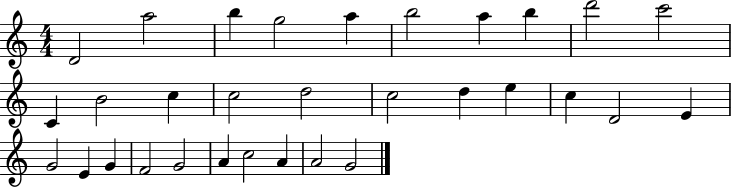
{
  \clef treble
  \numericTimeSignature
  \time 4/4
  \key c \major
  d'2 a''2 | b''4 g''2 a''4 | b''2 a''4 b''4 | d'''2 c'''2 | \break c'4 b'2 c''4 | c''2 d''2 | c''2 d''4 e''4 | c''4 d'2 e'4 | \break g'2 e'4 g'4 | f'2 g'2 | a'4 c''2 a'4 | a'2 g'2 | \break \bar "|."
}